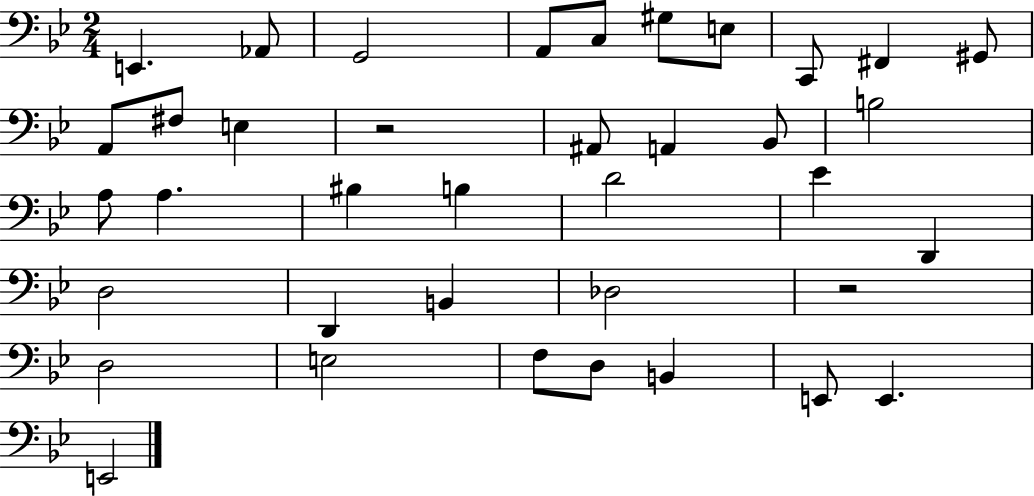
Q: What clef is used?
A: bass